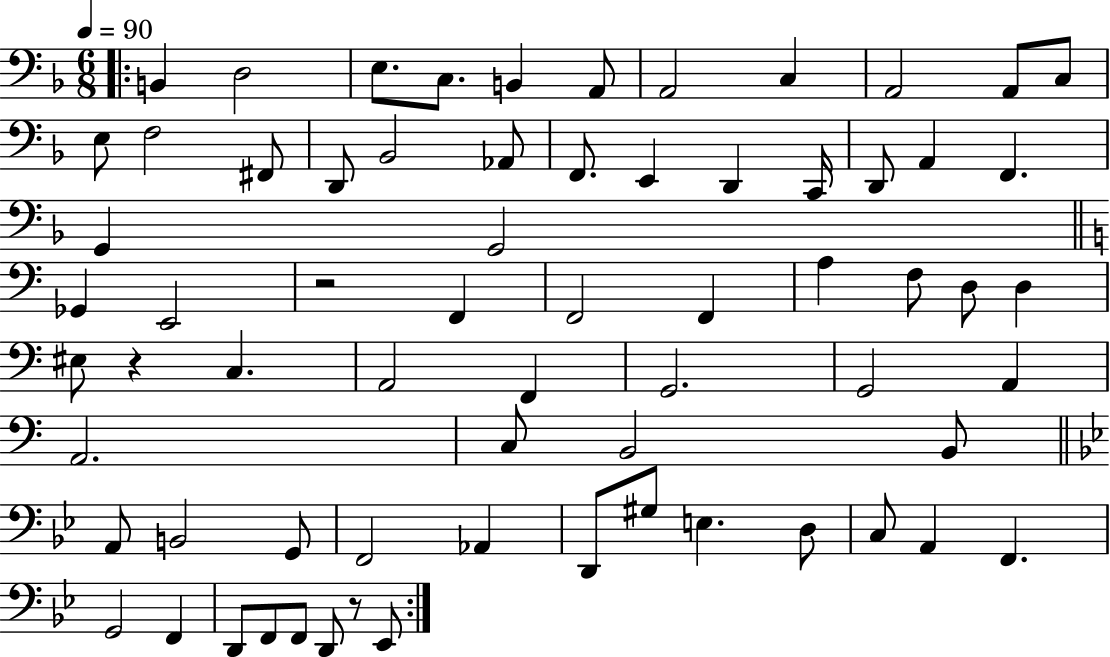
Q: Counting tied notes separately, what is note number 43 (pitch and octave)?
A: A2